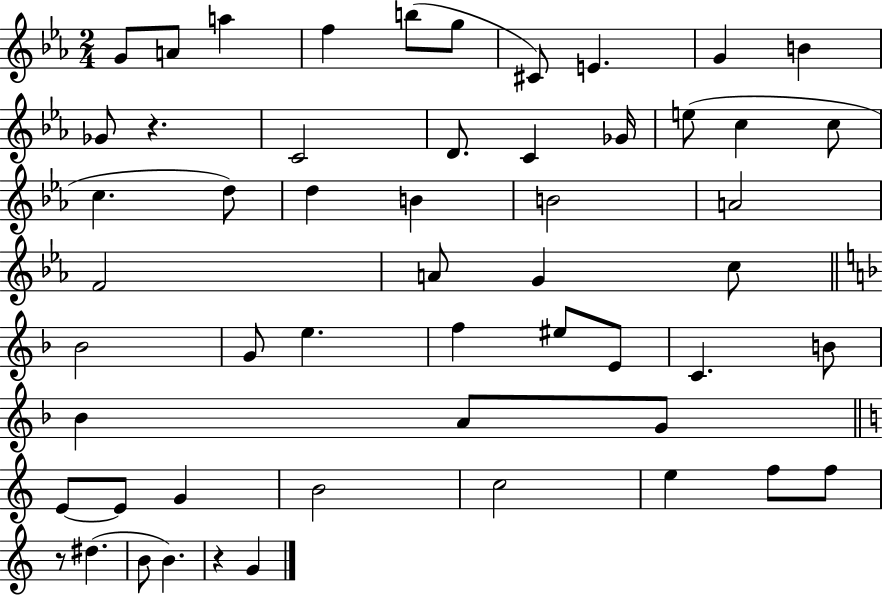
{
  \clef treble
  \numericTimeSignature
  \time 2/4
  \key ees \major
  g'8 a'8 a''4 | f''4 b''8( g''8 | cis'8) e'4. | g'4 b'4 | \break ges'8 r4. | c'2 | d'8. c'4 ges'16 | e''8( c''4 c''8 | \break c''4. d''8) | d''4 b'4 | b'2 | a'2 | \break f'2 | a'8 g'4 c''8 | \bar "||" \break \key f \major bes'2 | g'8 e''4. | f''4 eis''8 e'8 | c'4. b'8 | \break bes'4 a'8 g'8 | \bar "||" \break \key c \major e'8~ e'8 g'4 | b'2 | c''2 | e''4 f''8 f''8 | \break r8 dis''4.( | b'8 b'4.) | r4 g'4 | \bar "|."
}